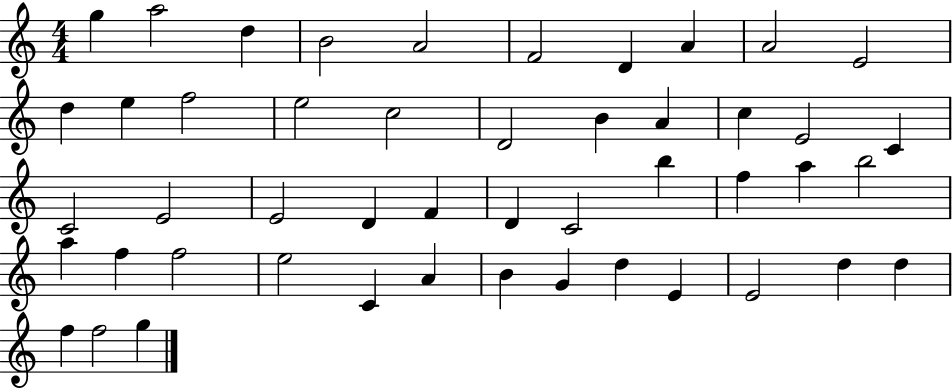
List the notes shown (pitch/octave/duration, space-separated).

G5/q A5/h D5/q B4/h A4/h F4/h D4/q A4/q A4/h E4/h D5/q E5/q F5/h E5/h C5/h D4/h B4/q A4/q C5/q E4/h C4/q C4/h E4/h E4/h D4/q F4/q D4/q C4/h B5/q F5/q A5/q B5/h A5/q F5/q F5/h E5/h C4/q A4/q B4/q G4/q D5/q E4/q E4/h D5/q D5/q F5/q F5/h G5/q